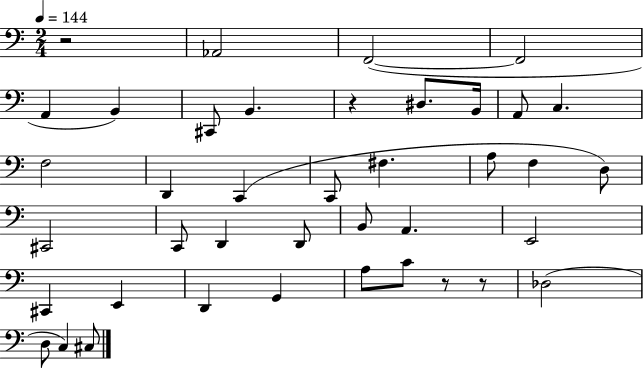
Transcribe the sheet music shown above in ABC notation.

X:1
T:
M:2/4
L:1/8
Q:1/4=144
K:C clef=bass
z4 | _A,,4 | (F,,4- | F,,4 |
A,,2 B,,2) | ^C,, B,,3 | z2 ^D,3/2 B,,/2 | A,, C,3 |
F,4 | D,,2 (C,,2 | C,, ^F,3 | A, F,2 D,) |
^C,,4 | C,, D,,2 D,, | B,, A,,3 | E,,4 |
^C,,2 E,,2 | D,,2 G,,2 | A, C z z | (_D,4 |
D, C,2) ^C, |]